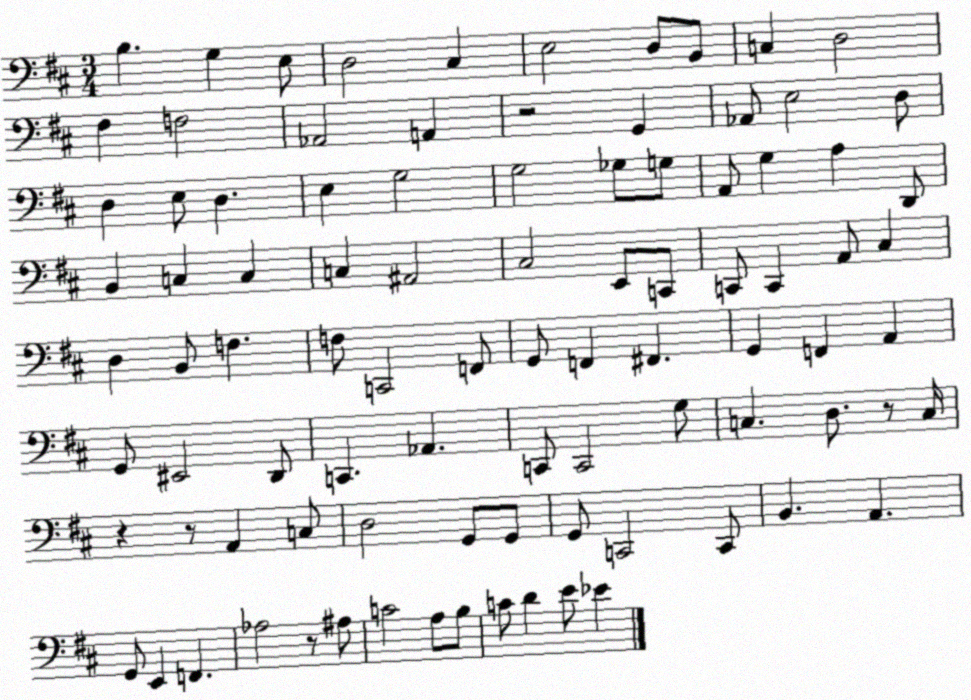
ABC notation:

X:1
T:
M:3/4
L:1/8
K:D clef=bass
B,3 G,2 E, | D,4 C,2 | E,4 D, B,, | =C,2 D,4 |
F,2 =F,4 | _A,,4 =A,,2 | z4 G,,2 | _A,, E,4 D, |
D,2 E, D,3 | E,2 G,4 | G,4 _G, =G, | A,, G,2 A,2 D,, |
B,,2 =C,2 =C,2 | =C,2 ^A,,4 | C,4 E,, =C,, | =C,, =C,,2 A,, ^C,2 |
D,2 B,, =F,3 | =F, =C,,4 =F,, | G,, =F,,2 ^F,,3 | G,,2 =F,,2 A,,2 |
G,, ^E,,4 D,, | =C,,3 _A,,3 | =C,, =C,,4 G, | =C,3 D,3/2 z =C,/2 |
z2 z A,,2 =C, | D,4 G,, G,, | G,, =C,,4 =C,, | B,,3 A,,3 |
G,, E,,2 =F,,3 | _A,4 z ^A, | =C4 A, B, | =C D2 E _E2 |]